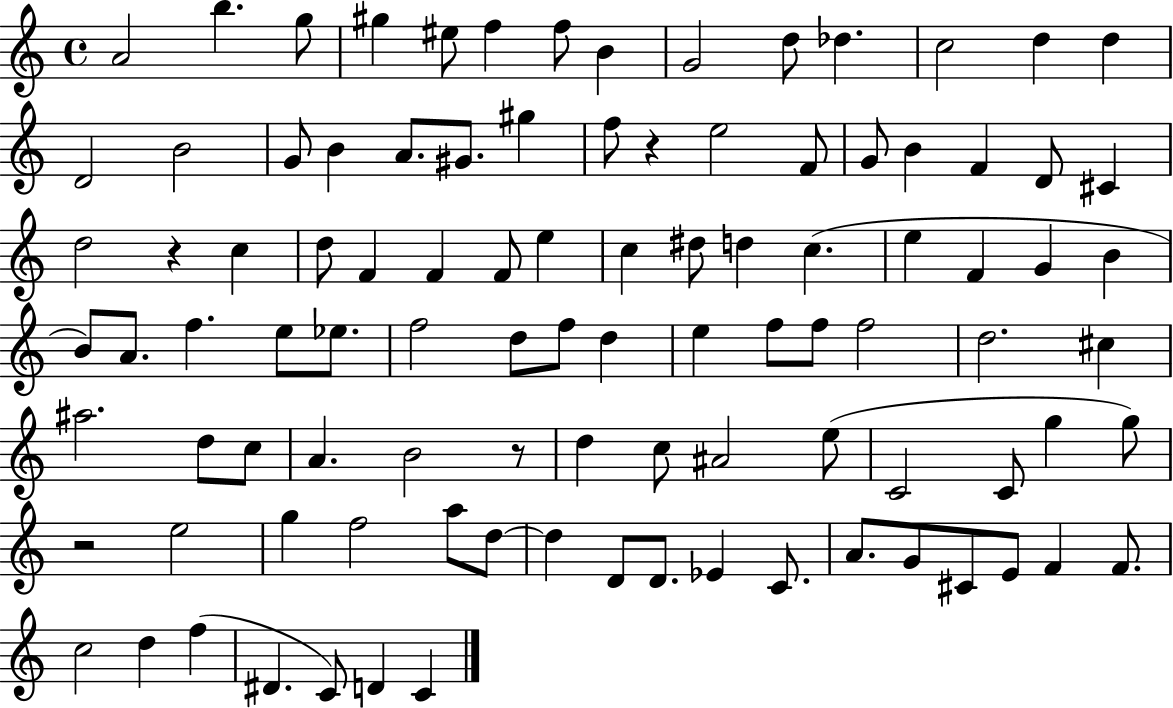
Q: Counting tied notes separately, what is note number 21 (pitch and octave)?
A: G#5